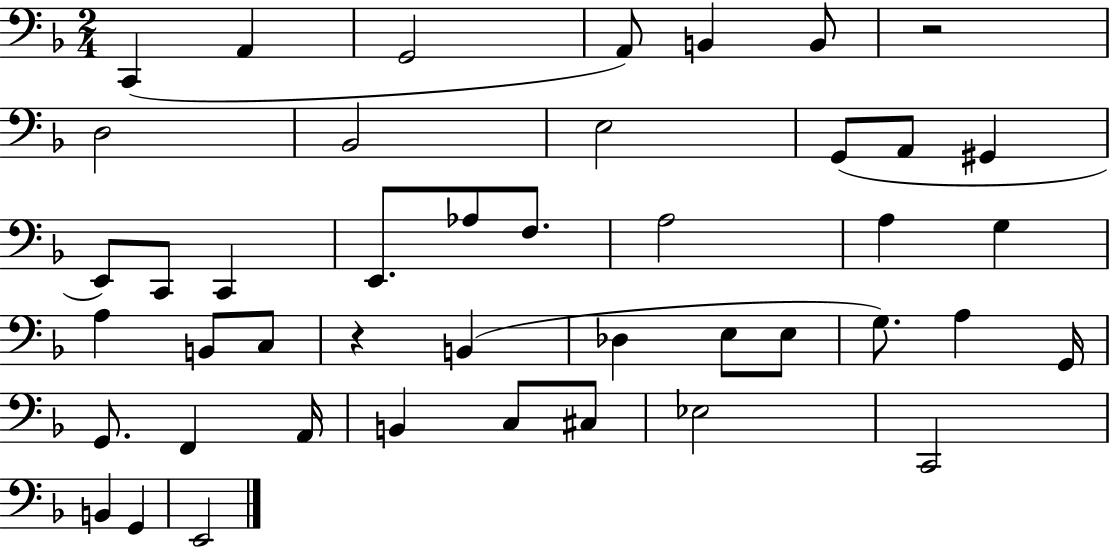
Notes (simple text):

C2/q A2/q G2/h A2/e B2/q B2/e R/h D3/h Bb2/h E3/h G2/e A2/e G#2/q E2/e C2/e C2/q E2/e. Ab3/e F3/e. A3/h A3/q G3/q A3/q B2/e C3/e R/q B2/q Db3/q E3/e E3/e G3/e. A3/q G2/s G2/e. F2/q A2/s B2/q C3/e C#3/e Eb3/h C2/h B2/q G2/q E2/h